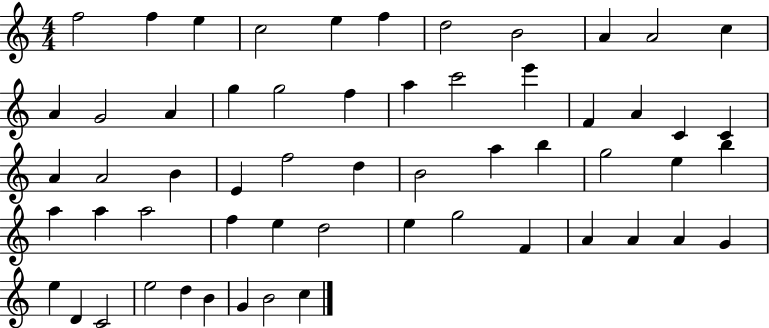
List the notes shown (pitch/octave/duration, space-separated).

F5/h F5/q E5/q C5/h E5/q F5/q D5/h B4/h A4/q A4/h C5/q A4/q G4/h A4/q G5/q G5/h F5/q A5/q C6/h E6/q F4/q A4/q C4/q C4/q A4/q A4/h B4/q E4/q F5/h D5/q B4/h A5/q B5/q G5/h E5/q B5/q A5/q A5/q A5/h F5/q E5/q D5/h E5/q G5/h F4/q A4/q A4/q A4/q G4/q E5/q D4/q C4/h E5/h D5/q B4/q G4/q B4/h C5/q